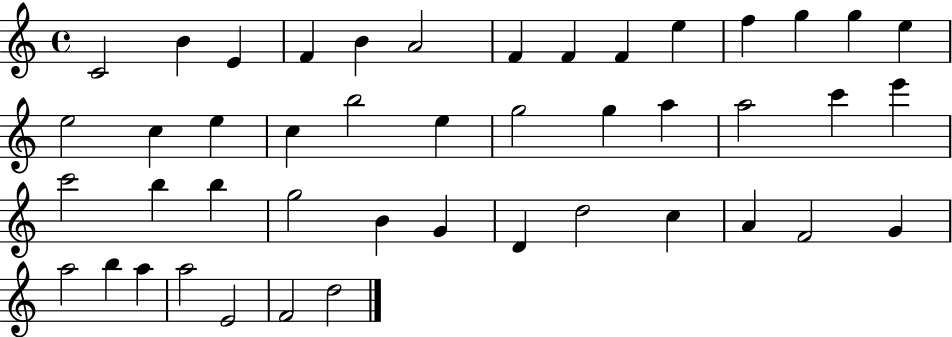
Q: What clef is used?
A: treble